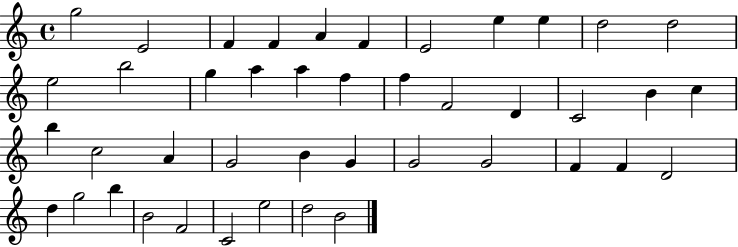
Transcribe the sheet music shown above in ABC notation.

X:1
T:
M:C
L:1/8
K:C
g4 E4 | F2 F2 A2 F2 | E4 e2 e2 | d4 d4 |
e4 b4 | g2 a2 a2 f2 | f2 F4 D2 | C4 B2 c2 |
b2 c4 A2 | G4 B2 G2 | G4 G4 | F2 F2 D4 |
d2 g4 b2 | B4 F4 | C4 e4 | d4 B4 |]